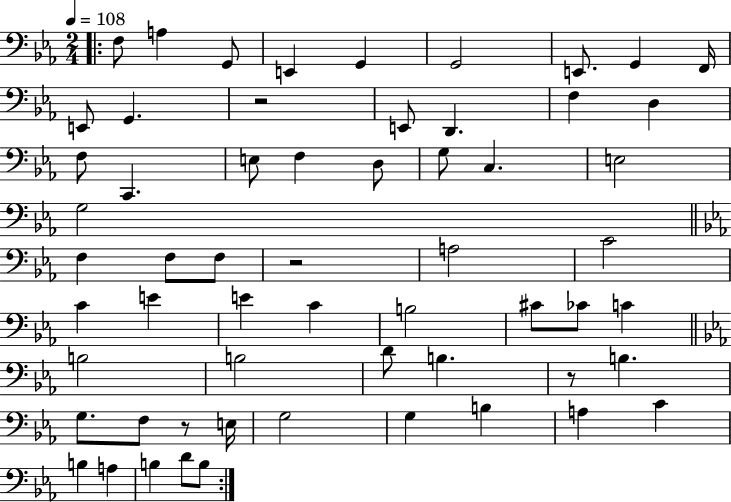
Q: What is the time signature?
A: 2/4